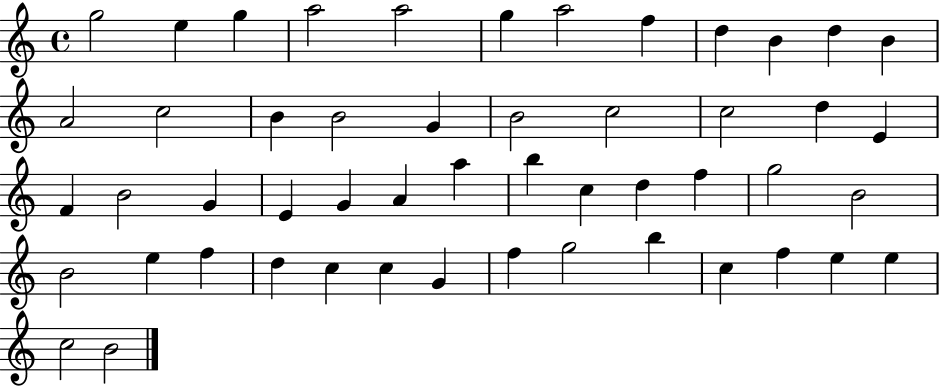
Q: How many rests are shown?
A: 0